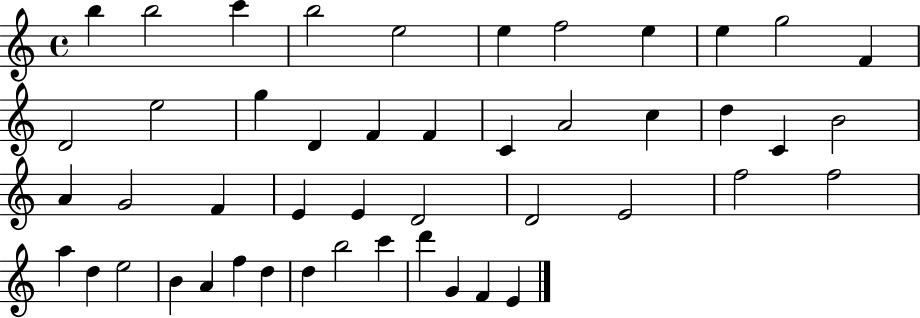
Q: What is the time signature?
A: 4/4